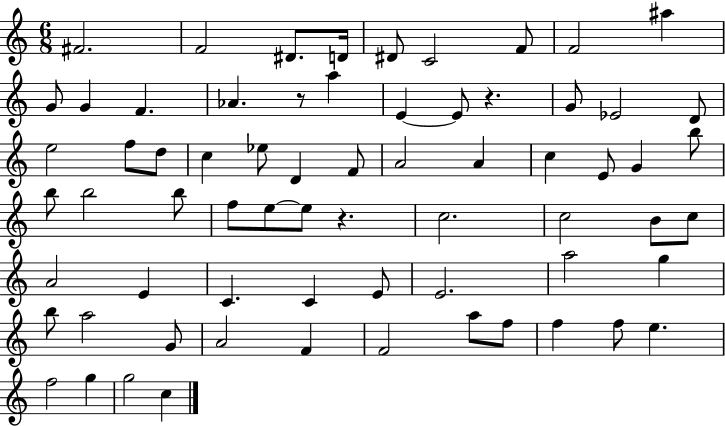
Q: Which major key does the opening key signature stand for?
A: C major